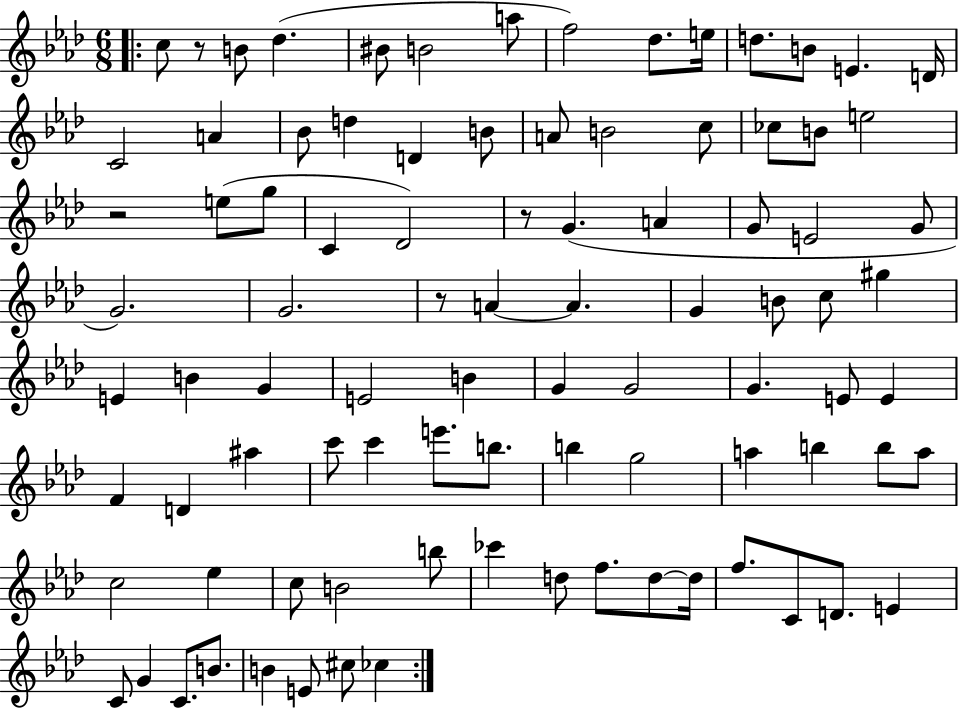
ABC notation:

X:1
T:
M:6/8
L:1/8
K:Ab
|: c z =B (d3 | ^B =B4 =a | f4) d3/2 =e/2 | =d3/2 =B =E3 =D/2 |
C4 =A2 | B =d2 =D2 =B | =A =B4 c | _c =B =e4 |
z4 (=e g | C2 D4) | z (G3 =A2 | G =E4 G |
G6) | G6 | z =A2- =A3 | G2 =B c ^g2 |
=E2 =B2 G2 | =E4 =B2 | G2 G4 | G3 =E =E2 |
F2 =D2 ^a2 | c' c'2 =e'3/2 =b3/2 | =b2 g4 | =a2 =b2 =b =a |
c4 e2 | c =B4 =b | _c'2 =d f3/2 =d- =d/2 | f3/2 C =D3/2 =E2 |
C G2 C3/2 =B3/2 | =B2 =E ^c _c2 :|